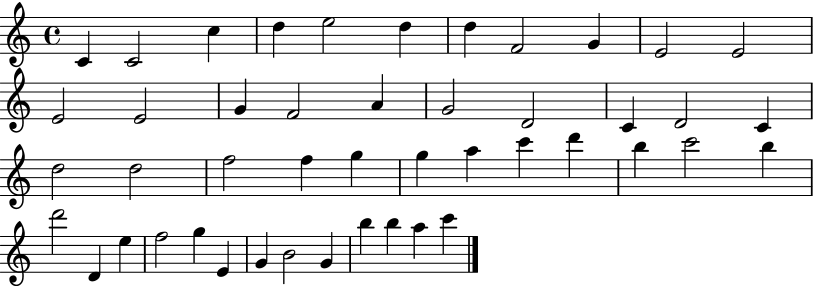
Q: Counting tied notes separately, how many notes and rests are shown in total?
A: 46